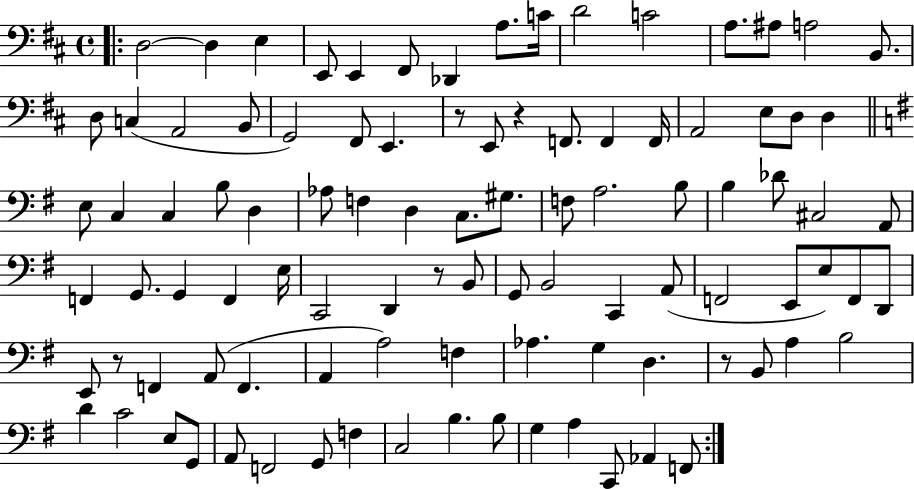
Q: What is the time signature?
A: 4/4